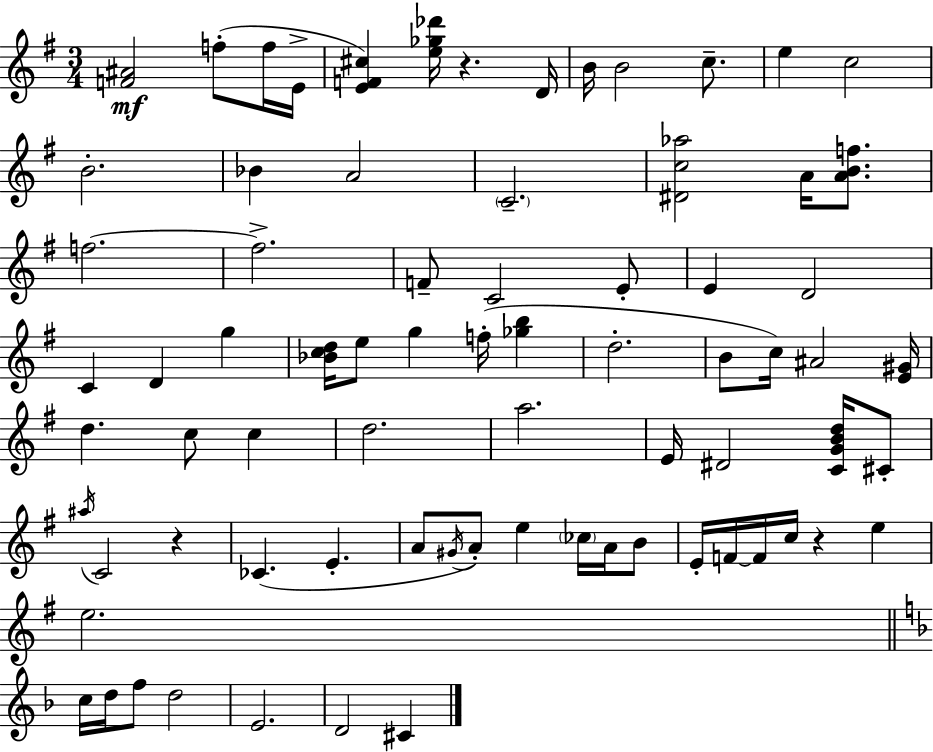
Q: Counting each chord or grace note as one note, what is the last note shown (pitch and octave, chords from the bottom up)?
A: C#4